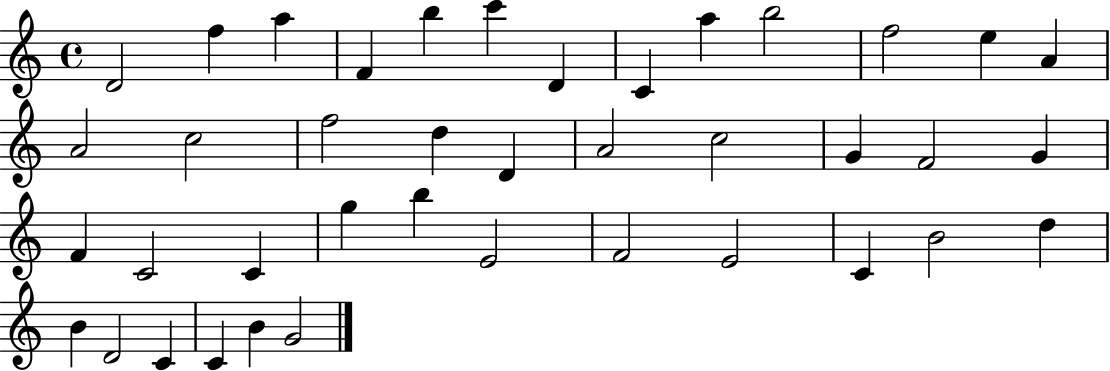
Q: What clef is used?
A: treble